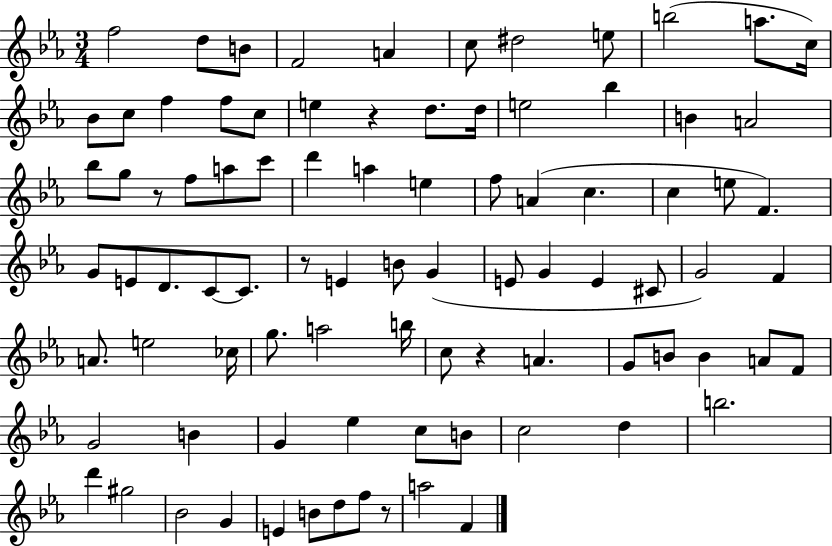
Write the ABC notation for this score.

X:1
T:
M:3/4
L:1/8
K:Eb
f4 d =B | F4 =A2 | c ^d4 =e | (=b4 =a3/2 c/2) |
B c f2 f c | =e2 z2 d3/2 d/2 | =e4 b2 | =B2 =A4 |
b g z f =a c' | d'2 =a2 =e2 | f (=A2 c3 | c2 =e F3) |
G =E D3/2 C- C3/2 | z =E2 =B (G2 | =E G2 =E2 ^C | G4) F2 |
=A3/2 =e4 _c/2 | g3/2 =a4 =b/2 | c z2 =A3 | G =B =B2 =A F |
G4 =B2 | G2 e2 c =B | c4 d2 | =b6 |
d'2 ^g4 | B4 G2 | =E2 =B d f z | =a4 F2 |]